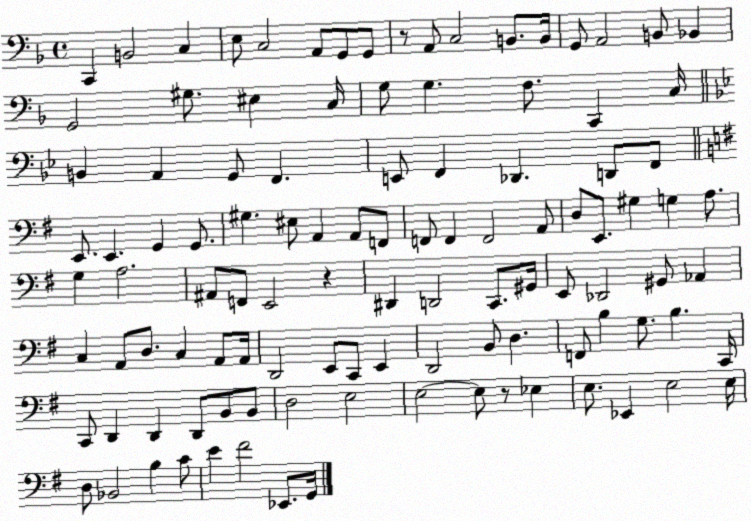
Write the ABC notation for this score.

X:1
T:
M:C
L:1/8
K:F clef=bass
C,,2 =B,,4 C,2 | E, C,4 A,, G,, G,, | z A,, C,4 =B,,3/2 =B,,/2 | G,, A,,4 =B,, _B,,2 |
G,,4 ^G,3/2 ^E,2 C,/2 | G, G,3 F,3/2 C,,2 C,/2 ||
K:Gm clef=bass
=B,,2 A,,2 G,, F,,3 | =E,, F,,2 _D,,3 =D,, F,, ||
K:G clef=bass
E,,3/2 E,,3 G,,2 G,,3/2 | ^G,3 ^E, A,,2 A,, =F,, | =F,, =F,,2 =F,,4 A,, | D, E,,3/2 ^G,2 =G,2 A,3/2 |
G,2 A,6 | ^A,, =F,, E,,4 z2 | ^D,,2 =D,,4 C,,3/2 ^G,,/2 | E,, _D,,4 ^G,, _A,,2 |
C,2 A,, D,3/2 C,2 A,, A,,/2 | D,,4 E,, C,, E,,2 | D,,4 B,, D,3 | =F,, B,2 G,3/2 B,3 C,,/2 |
C,, D,,2 D,,2 D,, B,, B,, | D,4 E,4 | E,4- E, z _E,2 | E,3/2 _E,,2 =E,4 =E,/2 |
D, _B,,4 =B,2 C | E2 F4 _E,,3/2 G,,/2 |]